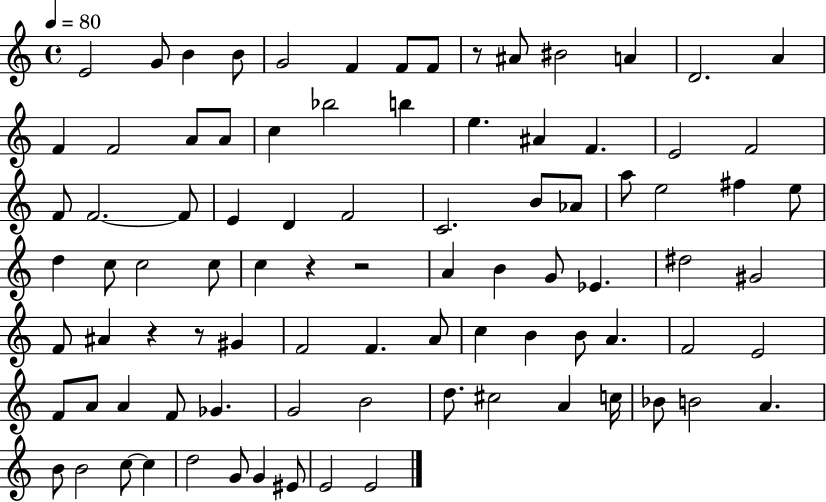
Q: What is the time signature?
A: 4/4